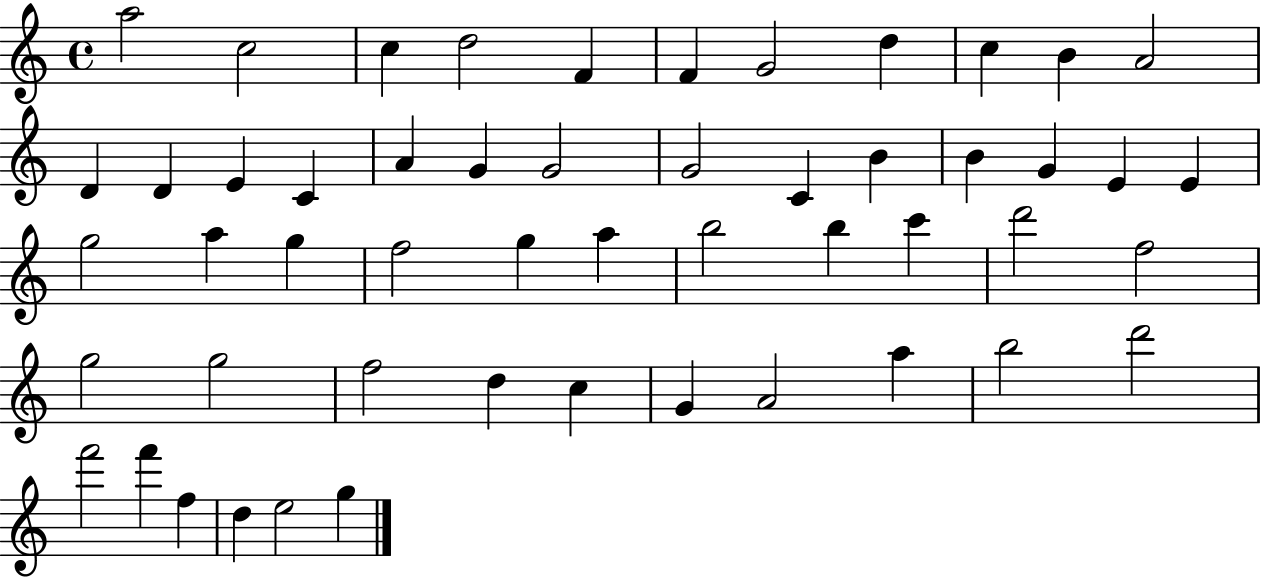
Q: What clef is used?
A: treble